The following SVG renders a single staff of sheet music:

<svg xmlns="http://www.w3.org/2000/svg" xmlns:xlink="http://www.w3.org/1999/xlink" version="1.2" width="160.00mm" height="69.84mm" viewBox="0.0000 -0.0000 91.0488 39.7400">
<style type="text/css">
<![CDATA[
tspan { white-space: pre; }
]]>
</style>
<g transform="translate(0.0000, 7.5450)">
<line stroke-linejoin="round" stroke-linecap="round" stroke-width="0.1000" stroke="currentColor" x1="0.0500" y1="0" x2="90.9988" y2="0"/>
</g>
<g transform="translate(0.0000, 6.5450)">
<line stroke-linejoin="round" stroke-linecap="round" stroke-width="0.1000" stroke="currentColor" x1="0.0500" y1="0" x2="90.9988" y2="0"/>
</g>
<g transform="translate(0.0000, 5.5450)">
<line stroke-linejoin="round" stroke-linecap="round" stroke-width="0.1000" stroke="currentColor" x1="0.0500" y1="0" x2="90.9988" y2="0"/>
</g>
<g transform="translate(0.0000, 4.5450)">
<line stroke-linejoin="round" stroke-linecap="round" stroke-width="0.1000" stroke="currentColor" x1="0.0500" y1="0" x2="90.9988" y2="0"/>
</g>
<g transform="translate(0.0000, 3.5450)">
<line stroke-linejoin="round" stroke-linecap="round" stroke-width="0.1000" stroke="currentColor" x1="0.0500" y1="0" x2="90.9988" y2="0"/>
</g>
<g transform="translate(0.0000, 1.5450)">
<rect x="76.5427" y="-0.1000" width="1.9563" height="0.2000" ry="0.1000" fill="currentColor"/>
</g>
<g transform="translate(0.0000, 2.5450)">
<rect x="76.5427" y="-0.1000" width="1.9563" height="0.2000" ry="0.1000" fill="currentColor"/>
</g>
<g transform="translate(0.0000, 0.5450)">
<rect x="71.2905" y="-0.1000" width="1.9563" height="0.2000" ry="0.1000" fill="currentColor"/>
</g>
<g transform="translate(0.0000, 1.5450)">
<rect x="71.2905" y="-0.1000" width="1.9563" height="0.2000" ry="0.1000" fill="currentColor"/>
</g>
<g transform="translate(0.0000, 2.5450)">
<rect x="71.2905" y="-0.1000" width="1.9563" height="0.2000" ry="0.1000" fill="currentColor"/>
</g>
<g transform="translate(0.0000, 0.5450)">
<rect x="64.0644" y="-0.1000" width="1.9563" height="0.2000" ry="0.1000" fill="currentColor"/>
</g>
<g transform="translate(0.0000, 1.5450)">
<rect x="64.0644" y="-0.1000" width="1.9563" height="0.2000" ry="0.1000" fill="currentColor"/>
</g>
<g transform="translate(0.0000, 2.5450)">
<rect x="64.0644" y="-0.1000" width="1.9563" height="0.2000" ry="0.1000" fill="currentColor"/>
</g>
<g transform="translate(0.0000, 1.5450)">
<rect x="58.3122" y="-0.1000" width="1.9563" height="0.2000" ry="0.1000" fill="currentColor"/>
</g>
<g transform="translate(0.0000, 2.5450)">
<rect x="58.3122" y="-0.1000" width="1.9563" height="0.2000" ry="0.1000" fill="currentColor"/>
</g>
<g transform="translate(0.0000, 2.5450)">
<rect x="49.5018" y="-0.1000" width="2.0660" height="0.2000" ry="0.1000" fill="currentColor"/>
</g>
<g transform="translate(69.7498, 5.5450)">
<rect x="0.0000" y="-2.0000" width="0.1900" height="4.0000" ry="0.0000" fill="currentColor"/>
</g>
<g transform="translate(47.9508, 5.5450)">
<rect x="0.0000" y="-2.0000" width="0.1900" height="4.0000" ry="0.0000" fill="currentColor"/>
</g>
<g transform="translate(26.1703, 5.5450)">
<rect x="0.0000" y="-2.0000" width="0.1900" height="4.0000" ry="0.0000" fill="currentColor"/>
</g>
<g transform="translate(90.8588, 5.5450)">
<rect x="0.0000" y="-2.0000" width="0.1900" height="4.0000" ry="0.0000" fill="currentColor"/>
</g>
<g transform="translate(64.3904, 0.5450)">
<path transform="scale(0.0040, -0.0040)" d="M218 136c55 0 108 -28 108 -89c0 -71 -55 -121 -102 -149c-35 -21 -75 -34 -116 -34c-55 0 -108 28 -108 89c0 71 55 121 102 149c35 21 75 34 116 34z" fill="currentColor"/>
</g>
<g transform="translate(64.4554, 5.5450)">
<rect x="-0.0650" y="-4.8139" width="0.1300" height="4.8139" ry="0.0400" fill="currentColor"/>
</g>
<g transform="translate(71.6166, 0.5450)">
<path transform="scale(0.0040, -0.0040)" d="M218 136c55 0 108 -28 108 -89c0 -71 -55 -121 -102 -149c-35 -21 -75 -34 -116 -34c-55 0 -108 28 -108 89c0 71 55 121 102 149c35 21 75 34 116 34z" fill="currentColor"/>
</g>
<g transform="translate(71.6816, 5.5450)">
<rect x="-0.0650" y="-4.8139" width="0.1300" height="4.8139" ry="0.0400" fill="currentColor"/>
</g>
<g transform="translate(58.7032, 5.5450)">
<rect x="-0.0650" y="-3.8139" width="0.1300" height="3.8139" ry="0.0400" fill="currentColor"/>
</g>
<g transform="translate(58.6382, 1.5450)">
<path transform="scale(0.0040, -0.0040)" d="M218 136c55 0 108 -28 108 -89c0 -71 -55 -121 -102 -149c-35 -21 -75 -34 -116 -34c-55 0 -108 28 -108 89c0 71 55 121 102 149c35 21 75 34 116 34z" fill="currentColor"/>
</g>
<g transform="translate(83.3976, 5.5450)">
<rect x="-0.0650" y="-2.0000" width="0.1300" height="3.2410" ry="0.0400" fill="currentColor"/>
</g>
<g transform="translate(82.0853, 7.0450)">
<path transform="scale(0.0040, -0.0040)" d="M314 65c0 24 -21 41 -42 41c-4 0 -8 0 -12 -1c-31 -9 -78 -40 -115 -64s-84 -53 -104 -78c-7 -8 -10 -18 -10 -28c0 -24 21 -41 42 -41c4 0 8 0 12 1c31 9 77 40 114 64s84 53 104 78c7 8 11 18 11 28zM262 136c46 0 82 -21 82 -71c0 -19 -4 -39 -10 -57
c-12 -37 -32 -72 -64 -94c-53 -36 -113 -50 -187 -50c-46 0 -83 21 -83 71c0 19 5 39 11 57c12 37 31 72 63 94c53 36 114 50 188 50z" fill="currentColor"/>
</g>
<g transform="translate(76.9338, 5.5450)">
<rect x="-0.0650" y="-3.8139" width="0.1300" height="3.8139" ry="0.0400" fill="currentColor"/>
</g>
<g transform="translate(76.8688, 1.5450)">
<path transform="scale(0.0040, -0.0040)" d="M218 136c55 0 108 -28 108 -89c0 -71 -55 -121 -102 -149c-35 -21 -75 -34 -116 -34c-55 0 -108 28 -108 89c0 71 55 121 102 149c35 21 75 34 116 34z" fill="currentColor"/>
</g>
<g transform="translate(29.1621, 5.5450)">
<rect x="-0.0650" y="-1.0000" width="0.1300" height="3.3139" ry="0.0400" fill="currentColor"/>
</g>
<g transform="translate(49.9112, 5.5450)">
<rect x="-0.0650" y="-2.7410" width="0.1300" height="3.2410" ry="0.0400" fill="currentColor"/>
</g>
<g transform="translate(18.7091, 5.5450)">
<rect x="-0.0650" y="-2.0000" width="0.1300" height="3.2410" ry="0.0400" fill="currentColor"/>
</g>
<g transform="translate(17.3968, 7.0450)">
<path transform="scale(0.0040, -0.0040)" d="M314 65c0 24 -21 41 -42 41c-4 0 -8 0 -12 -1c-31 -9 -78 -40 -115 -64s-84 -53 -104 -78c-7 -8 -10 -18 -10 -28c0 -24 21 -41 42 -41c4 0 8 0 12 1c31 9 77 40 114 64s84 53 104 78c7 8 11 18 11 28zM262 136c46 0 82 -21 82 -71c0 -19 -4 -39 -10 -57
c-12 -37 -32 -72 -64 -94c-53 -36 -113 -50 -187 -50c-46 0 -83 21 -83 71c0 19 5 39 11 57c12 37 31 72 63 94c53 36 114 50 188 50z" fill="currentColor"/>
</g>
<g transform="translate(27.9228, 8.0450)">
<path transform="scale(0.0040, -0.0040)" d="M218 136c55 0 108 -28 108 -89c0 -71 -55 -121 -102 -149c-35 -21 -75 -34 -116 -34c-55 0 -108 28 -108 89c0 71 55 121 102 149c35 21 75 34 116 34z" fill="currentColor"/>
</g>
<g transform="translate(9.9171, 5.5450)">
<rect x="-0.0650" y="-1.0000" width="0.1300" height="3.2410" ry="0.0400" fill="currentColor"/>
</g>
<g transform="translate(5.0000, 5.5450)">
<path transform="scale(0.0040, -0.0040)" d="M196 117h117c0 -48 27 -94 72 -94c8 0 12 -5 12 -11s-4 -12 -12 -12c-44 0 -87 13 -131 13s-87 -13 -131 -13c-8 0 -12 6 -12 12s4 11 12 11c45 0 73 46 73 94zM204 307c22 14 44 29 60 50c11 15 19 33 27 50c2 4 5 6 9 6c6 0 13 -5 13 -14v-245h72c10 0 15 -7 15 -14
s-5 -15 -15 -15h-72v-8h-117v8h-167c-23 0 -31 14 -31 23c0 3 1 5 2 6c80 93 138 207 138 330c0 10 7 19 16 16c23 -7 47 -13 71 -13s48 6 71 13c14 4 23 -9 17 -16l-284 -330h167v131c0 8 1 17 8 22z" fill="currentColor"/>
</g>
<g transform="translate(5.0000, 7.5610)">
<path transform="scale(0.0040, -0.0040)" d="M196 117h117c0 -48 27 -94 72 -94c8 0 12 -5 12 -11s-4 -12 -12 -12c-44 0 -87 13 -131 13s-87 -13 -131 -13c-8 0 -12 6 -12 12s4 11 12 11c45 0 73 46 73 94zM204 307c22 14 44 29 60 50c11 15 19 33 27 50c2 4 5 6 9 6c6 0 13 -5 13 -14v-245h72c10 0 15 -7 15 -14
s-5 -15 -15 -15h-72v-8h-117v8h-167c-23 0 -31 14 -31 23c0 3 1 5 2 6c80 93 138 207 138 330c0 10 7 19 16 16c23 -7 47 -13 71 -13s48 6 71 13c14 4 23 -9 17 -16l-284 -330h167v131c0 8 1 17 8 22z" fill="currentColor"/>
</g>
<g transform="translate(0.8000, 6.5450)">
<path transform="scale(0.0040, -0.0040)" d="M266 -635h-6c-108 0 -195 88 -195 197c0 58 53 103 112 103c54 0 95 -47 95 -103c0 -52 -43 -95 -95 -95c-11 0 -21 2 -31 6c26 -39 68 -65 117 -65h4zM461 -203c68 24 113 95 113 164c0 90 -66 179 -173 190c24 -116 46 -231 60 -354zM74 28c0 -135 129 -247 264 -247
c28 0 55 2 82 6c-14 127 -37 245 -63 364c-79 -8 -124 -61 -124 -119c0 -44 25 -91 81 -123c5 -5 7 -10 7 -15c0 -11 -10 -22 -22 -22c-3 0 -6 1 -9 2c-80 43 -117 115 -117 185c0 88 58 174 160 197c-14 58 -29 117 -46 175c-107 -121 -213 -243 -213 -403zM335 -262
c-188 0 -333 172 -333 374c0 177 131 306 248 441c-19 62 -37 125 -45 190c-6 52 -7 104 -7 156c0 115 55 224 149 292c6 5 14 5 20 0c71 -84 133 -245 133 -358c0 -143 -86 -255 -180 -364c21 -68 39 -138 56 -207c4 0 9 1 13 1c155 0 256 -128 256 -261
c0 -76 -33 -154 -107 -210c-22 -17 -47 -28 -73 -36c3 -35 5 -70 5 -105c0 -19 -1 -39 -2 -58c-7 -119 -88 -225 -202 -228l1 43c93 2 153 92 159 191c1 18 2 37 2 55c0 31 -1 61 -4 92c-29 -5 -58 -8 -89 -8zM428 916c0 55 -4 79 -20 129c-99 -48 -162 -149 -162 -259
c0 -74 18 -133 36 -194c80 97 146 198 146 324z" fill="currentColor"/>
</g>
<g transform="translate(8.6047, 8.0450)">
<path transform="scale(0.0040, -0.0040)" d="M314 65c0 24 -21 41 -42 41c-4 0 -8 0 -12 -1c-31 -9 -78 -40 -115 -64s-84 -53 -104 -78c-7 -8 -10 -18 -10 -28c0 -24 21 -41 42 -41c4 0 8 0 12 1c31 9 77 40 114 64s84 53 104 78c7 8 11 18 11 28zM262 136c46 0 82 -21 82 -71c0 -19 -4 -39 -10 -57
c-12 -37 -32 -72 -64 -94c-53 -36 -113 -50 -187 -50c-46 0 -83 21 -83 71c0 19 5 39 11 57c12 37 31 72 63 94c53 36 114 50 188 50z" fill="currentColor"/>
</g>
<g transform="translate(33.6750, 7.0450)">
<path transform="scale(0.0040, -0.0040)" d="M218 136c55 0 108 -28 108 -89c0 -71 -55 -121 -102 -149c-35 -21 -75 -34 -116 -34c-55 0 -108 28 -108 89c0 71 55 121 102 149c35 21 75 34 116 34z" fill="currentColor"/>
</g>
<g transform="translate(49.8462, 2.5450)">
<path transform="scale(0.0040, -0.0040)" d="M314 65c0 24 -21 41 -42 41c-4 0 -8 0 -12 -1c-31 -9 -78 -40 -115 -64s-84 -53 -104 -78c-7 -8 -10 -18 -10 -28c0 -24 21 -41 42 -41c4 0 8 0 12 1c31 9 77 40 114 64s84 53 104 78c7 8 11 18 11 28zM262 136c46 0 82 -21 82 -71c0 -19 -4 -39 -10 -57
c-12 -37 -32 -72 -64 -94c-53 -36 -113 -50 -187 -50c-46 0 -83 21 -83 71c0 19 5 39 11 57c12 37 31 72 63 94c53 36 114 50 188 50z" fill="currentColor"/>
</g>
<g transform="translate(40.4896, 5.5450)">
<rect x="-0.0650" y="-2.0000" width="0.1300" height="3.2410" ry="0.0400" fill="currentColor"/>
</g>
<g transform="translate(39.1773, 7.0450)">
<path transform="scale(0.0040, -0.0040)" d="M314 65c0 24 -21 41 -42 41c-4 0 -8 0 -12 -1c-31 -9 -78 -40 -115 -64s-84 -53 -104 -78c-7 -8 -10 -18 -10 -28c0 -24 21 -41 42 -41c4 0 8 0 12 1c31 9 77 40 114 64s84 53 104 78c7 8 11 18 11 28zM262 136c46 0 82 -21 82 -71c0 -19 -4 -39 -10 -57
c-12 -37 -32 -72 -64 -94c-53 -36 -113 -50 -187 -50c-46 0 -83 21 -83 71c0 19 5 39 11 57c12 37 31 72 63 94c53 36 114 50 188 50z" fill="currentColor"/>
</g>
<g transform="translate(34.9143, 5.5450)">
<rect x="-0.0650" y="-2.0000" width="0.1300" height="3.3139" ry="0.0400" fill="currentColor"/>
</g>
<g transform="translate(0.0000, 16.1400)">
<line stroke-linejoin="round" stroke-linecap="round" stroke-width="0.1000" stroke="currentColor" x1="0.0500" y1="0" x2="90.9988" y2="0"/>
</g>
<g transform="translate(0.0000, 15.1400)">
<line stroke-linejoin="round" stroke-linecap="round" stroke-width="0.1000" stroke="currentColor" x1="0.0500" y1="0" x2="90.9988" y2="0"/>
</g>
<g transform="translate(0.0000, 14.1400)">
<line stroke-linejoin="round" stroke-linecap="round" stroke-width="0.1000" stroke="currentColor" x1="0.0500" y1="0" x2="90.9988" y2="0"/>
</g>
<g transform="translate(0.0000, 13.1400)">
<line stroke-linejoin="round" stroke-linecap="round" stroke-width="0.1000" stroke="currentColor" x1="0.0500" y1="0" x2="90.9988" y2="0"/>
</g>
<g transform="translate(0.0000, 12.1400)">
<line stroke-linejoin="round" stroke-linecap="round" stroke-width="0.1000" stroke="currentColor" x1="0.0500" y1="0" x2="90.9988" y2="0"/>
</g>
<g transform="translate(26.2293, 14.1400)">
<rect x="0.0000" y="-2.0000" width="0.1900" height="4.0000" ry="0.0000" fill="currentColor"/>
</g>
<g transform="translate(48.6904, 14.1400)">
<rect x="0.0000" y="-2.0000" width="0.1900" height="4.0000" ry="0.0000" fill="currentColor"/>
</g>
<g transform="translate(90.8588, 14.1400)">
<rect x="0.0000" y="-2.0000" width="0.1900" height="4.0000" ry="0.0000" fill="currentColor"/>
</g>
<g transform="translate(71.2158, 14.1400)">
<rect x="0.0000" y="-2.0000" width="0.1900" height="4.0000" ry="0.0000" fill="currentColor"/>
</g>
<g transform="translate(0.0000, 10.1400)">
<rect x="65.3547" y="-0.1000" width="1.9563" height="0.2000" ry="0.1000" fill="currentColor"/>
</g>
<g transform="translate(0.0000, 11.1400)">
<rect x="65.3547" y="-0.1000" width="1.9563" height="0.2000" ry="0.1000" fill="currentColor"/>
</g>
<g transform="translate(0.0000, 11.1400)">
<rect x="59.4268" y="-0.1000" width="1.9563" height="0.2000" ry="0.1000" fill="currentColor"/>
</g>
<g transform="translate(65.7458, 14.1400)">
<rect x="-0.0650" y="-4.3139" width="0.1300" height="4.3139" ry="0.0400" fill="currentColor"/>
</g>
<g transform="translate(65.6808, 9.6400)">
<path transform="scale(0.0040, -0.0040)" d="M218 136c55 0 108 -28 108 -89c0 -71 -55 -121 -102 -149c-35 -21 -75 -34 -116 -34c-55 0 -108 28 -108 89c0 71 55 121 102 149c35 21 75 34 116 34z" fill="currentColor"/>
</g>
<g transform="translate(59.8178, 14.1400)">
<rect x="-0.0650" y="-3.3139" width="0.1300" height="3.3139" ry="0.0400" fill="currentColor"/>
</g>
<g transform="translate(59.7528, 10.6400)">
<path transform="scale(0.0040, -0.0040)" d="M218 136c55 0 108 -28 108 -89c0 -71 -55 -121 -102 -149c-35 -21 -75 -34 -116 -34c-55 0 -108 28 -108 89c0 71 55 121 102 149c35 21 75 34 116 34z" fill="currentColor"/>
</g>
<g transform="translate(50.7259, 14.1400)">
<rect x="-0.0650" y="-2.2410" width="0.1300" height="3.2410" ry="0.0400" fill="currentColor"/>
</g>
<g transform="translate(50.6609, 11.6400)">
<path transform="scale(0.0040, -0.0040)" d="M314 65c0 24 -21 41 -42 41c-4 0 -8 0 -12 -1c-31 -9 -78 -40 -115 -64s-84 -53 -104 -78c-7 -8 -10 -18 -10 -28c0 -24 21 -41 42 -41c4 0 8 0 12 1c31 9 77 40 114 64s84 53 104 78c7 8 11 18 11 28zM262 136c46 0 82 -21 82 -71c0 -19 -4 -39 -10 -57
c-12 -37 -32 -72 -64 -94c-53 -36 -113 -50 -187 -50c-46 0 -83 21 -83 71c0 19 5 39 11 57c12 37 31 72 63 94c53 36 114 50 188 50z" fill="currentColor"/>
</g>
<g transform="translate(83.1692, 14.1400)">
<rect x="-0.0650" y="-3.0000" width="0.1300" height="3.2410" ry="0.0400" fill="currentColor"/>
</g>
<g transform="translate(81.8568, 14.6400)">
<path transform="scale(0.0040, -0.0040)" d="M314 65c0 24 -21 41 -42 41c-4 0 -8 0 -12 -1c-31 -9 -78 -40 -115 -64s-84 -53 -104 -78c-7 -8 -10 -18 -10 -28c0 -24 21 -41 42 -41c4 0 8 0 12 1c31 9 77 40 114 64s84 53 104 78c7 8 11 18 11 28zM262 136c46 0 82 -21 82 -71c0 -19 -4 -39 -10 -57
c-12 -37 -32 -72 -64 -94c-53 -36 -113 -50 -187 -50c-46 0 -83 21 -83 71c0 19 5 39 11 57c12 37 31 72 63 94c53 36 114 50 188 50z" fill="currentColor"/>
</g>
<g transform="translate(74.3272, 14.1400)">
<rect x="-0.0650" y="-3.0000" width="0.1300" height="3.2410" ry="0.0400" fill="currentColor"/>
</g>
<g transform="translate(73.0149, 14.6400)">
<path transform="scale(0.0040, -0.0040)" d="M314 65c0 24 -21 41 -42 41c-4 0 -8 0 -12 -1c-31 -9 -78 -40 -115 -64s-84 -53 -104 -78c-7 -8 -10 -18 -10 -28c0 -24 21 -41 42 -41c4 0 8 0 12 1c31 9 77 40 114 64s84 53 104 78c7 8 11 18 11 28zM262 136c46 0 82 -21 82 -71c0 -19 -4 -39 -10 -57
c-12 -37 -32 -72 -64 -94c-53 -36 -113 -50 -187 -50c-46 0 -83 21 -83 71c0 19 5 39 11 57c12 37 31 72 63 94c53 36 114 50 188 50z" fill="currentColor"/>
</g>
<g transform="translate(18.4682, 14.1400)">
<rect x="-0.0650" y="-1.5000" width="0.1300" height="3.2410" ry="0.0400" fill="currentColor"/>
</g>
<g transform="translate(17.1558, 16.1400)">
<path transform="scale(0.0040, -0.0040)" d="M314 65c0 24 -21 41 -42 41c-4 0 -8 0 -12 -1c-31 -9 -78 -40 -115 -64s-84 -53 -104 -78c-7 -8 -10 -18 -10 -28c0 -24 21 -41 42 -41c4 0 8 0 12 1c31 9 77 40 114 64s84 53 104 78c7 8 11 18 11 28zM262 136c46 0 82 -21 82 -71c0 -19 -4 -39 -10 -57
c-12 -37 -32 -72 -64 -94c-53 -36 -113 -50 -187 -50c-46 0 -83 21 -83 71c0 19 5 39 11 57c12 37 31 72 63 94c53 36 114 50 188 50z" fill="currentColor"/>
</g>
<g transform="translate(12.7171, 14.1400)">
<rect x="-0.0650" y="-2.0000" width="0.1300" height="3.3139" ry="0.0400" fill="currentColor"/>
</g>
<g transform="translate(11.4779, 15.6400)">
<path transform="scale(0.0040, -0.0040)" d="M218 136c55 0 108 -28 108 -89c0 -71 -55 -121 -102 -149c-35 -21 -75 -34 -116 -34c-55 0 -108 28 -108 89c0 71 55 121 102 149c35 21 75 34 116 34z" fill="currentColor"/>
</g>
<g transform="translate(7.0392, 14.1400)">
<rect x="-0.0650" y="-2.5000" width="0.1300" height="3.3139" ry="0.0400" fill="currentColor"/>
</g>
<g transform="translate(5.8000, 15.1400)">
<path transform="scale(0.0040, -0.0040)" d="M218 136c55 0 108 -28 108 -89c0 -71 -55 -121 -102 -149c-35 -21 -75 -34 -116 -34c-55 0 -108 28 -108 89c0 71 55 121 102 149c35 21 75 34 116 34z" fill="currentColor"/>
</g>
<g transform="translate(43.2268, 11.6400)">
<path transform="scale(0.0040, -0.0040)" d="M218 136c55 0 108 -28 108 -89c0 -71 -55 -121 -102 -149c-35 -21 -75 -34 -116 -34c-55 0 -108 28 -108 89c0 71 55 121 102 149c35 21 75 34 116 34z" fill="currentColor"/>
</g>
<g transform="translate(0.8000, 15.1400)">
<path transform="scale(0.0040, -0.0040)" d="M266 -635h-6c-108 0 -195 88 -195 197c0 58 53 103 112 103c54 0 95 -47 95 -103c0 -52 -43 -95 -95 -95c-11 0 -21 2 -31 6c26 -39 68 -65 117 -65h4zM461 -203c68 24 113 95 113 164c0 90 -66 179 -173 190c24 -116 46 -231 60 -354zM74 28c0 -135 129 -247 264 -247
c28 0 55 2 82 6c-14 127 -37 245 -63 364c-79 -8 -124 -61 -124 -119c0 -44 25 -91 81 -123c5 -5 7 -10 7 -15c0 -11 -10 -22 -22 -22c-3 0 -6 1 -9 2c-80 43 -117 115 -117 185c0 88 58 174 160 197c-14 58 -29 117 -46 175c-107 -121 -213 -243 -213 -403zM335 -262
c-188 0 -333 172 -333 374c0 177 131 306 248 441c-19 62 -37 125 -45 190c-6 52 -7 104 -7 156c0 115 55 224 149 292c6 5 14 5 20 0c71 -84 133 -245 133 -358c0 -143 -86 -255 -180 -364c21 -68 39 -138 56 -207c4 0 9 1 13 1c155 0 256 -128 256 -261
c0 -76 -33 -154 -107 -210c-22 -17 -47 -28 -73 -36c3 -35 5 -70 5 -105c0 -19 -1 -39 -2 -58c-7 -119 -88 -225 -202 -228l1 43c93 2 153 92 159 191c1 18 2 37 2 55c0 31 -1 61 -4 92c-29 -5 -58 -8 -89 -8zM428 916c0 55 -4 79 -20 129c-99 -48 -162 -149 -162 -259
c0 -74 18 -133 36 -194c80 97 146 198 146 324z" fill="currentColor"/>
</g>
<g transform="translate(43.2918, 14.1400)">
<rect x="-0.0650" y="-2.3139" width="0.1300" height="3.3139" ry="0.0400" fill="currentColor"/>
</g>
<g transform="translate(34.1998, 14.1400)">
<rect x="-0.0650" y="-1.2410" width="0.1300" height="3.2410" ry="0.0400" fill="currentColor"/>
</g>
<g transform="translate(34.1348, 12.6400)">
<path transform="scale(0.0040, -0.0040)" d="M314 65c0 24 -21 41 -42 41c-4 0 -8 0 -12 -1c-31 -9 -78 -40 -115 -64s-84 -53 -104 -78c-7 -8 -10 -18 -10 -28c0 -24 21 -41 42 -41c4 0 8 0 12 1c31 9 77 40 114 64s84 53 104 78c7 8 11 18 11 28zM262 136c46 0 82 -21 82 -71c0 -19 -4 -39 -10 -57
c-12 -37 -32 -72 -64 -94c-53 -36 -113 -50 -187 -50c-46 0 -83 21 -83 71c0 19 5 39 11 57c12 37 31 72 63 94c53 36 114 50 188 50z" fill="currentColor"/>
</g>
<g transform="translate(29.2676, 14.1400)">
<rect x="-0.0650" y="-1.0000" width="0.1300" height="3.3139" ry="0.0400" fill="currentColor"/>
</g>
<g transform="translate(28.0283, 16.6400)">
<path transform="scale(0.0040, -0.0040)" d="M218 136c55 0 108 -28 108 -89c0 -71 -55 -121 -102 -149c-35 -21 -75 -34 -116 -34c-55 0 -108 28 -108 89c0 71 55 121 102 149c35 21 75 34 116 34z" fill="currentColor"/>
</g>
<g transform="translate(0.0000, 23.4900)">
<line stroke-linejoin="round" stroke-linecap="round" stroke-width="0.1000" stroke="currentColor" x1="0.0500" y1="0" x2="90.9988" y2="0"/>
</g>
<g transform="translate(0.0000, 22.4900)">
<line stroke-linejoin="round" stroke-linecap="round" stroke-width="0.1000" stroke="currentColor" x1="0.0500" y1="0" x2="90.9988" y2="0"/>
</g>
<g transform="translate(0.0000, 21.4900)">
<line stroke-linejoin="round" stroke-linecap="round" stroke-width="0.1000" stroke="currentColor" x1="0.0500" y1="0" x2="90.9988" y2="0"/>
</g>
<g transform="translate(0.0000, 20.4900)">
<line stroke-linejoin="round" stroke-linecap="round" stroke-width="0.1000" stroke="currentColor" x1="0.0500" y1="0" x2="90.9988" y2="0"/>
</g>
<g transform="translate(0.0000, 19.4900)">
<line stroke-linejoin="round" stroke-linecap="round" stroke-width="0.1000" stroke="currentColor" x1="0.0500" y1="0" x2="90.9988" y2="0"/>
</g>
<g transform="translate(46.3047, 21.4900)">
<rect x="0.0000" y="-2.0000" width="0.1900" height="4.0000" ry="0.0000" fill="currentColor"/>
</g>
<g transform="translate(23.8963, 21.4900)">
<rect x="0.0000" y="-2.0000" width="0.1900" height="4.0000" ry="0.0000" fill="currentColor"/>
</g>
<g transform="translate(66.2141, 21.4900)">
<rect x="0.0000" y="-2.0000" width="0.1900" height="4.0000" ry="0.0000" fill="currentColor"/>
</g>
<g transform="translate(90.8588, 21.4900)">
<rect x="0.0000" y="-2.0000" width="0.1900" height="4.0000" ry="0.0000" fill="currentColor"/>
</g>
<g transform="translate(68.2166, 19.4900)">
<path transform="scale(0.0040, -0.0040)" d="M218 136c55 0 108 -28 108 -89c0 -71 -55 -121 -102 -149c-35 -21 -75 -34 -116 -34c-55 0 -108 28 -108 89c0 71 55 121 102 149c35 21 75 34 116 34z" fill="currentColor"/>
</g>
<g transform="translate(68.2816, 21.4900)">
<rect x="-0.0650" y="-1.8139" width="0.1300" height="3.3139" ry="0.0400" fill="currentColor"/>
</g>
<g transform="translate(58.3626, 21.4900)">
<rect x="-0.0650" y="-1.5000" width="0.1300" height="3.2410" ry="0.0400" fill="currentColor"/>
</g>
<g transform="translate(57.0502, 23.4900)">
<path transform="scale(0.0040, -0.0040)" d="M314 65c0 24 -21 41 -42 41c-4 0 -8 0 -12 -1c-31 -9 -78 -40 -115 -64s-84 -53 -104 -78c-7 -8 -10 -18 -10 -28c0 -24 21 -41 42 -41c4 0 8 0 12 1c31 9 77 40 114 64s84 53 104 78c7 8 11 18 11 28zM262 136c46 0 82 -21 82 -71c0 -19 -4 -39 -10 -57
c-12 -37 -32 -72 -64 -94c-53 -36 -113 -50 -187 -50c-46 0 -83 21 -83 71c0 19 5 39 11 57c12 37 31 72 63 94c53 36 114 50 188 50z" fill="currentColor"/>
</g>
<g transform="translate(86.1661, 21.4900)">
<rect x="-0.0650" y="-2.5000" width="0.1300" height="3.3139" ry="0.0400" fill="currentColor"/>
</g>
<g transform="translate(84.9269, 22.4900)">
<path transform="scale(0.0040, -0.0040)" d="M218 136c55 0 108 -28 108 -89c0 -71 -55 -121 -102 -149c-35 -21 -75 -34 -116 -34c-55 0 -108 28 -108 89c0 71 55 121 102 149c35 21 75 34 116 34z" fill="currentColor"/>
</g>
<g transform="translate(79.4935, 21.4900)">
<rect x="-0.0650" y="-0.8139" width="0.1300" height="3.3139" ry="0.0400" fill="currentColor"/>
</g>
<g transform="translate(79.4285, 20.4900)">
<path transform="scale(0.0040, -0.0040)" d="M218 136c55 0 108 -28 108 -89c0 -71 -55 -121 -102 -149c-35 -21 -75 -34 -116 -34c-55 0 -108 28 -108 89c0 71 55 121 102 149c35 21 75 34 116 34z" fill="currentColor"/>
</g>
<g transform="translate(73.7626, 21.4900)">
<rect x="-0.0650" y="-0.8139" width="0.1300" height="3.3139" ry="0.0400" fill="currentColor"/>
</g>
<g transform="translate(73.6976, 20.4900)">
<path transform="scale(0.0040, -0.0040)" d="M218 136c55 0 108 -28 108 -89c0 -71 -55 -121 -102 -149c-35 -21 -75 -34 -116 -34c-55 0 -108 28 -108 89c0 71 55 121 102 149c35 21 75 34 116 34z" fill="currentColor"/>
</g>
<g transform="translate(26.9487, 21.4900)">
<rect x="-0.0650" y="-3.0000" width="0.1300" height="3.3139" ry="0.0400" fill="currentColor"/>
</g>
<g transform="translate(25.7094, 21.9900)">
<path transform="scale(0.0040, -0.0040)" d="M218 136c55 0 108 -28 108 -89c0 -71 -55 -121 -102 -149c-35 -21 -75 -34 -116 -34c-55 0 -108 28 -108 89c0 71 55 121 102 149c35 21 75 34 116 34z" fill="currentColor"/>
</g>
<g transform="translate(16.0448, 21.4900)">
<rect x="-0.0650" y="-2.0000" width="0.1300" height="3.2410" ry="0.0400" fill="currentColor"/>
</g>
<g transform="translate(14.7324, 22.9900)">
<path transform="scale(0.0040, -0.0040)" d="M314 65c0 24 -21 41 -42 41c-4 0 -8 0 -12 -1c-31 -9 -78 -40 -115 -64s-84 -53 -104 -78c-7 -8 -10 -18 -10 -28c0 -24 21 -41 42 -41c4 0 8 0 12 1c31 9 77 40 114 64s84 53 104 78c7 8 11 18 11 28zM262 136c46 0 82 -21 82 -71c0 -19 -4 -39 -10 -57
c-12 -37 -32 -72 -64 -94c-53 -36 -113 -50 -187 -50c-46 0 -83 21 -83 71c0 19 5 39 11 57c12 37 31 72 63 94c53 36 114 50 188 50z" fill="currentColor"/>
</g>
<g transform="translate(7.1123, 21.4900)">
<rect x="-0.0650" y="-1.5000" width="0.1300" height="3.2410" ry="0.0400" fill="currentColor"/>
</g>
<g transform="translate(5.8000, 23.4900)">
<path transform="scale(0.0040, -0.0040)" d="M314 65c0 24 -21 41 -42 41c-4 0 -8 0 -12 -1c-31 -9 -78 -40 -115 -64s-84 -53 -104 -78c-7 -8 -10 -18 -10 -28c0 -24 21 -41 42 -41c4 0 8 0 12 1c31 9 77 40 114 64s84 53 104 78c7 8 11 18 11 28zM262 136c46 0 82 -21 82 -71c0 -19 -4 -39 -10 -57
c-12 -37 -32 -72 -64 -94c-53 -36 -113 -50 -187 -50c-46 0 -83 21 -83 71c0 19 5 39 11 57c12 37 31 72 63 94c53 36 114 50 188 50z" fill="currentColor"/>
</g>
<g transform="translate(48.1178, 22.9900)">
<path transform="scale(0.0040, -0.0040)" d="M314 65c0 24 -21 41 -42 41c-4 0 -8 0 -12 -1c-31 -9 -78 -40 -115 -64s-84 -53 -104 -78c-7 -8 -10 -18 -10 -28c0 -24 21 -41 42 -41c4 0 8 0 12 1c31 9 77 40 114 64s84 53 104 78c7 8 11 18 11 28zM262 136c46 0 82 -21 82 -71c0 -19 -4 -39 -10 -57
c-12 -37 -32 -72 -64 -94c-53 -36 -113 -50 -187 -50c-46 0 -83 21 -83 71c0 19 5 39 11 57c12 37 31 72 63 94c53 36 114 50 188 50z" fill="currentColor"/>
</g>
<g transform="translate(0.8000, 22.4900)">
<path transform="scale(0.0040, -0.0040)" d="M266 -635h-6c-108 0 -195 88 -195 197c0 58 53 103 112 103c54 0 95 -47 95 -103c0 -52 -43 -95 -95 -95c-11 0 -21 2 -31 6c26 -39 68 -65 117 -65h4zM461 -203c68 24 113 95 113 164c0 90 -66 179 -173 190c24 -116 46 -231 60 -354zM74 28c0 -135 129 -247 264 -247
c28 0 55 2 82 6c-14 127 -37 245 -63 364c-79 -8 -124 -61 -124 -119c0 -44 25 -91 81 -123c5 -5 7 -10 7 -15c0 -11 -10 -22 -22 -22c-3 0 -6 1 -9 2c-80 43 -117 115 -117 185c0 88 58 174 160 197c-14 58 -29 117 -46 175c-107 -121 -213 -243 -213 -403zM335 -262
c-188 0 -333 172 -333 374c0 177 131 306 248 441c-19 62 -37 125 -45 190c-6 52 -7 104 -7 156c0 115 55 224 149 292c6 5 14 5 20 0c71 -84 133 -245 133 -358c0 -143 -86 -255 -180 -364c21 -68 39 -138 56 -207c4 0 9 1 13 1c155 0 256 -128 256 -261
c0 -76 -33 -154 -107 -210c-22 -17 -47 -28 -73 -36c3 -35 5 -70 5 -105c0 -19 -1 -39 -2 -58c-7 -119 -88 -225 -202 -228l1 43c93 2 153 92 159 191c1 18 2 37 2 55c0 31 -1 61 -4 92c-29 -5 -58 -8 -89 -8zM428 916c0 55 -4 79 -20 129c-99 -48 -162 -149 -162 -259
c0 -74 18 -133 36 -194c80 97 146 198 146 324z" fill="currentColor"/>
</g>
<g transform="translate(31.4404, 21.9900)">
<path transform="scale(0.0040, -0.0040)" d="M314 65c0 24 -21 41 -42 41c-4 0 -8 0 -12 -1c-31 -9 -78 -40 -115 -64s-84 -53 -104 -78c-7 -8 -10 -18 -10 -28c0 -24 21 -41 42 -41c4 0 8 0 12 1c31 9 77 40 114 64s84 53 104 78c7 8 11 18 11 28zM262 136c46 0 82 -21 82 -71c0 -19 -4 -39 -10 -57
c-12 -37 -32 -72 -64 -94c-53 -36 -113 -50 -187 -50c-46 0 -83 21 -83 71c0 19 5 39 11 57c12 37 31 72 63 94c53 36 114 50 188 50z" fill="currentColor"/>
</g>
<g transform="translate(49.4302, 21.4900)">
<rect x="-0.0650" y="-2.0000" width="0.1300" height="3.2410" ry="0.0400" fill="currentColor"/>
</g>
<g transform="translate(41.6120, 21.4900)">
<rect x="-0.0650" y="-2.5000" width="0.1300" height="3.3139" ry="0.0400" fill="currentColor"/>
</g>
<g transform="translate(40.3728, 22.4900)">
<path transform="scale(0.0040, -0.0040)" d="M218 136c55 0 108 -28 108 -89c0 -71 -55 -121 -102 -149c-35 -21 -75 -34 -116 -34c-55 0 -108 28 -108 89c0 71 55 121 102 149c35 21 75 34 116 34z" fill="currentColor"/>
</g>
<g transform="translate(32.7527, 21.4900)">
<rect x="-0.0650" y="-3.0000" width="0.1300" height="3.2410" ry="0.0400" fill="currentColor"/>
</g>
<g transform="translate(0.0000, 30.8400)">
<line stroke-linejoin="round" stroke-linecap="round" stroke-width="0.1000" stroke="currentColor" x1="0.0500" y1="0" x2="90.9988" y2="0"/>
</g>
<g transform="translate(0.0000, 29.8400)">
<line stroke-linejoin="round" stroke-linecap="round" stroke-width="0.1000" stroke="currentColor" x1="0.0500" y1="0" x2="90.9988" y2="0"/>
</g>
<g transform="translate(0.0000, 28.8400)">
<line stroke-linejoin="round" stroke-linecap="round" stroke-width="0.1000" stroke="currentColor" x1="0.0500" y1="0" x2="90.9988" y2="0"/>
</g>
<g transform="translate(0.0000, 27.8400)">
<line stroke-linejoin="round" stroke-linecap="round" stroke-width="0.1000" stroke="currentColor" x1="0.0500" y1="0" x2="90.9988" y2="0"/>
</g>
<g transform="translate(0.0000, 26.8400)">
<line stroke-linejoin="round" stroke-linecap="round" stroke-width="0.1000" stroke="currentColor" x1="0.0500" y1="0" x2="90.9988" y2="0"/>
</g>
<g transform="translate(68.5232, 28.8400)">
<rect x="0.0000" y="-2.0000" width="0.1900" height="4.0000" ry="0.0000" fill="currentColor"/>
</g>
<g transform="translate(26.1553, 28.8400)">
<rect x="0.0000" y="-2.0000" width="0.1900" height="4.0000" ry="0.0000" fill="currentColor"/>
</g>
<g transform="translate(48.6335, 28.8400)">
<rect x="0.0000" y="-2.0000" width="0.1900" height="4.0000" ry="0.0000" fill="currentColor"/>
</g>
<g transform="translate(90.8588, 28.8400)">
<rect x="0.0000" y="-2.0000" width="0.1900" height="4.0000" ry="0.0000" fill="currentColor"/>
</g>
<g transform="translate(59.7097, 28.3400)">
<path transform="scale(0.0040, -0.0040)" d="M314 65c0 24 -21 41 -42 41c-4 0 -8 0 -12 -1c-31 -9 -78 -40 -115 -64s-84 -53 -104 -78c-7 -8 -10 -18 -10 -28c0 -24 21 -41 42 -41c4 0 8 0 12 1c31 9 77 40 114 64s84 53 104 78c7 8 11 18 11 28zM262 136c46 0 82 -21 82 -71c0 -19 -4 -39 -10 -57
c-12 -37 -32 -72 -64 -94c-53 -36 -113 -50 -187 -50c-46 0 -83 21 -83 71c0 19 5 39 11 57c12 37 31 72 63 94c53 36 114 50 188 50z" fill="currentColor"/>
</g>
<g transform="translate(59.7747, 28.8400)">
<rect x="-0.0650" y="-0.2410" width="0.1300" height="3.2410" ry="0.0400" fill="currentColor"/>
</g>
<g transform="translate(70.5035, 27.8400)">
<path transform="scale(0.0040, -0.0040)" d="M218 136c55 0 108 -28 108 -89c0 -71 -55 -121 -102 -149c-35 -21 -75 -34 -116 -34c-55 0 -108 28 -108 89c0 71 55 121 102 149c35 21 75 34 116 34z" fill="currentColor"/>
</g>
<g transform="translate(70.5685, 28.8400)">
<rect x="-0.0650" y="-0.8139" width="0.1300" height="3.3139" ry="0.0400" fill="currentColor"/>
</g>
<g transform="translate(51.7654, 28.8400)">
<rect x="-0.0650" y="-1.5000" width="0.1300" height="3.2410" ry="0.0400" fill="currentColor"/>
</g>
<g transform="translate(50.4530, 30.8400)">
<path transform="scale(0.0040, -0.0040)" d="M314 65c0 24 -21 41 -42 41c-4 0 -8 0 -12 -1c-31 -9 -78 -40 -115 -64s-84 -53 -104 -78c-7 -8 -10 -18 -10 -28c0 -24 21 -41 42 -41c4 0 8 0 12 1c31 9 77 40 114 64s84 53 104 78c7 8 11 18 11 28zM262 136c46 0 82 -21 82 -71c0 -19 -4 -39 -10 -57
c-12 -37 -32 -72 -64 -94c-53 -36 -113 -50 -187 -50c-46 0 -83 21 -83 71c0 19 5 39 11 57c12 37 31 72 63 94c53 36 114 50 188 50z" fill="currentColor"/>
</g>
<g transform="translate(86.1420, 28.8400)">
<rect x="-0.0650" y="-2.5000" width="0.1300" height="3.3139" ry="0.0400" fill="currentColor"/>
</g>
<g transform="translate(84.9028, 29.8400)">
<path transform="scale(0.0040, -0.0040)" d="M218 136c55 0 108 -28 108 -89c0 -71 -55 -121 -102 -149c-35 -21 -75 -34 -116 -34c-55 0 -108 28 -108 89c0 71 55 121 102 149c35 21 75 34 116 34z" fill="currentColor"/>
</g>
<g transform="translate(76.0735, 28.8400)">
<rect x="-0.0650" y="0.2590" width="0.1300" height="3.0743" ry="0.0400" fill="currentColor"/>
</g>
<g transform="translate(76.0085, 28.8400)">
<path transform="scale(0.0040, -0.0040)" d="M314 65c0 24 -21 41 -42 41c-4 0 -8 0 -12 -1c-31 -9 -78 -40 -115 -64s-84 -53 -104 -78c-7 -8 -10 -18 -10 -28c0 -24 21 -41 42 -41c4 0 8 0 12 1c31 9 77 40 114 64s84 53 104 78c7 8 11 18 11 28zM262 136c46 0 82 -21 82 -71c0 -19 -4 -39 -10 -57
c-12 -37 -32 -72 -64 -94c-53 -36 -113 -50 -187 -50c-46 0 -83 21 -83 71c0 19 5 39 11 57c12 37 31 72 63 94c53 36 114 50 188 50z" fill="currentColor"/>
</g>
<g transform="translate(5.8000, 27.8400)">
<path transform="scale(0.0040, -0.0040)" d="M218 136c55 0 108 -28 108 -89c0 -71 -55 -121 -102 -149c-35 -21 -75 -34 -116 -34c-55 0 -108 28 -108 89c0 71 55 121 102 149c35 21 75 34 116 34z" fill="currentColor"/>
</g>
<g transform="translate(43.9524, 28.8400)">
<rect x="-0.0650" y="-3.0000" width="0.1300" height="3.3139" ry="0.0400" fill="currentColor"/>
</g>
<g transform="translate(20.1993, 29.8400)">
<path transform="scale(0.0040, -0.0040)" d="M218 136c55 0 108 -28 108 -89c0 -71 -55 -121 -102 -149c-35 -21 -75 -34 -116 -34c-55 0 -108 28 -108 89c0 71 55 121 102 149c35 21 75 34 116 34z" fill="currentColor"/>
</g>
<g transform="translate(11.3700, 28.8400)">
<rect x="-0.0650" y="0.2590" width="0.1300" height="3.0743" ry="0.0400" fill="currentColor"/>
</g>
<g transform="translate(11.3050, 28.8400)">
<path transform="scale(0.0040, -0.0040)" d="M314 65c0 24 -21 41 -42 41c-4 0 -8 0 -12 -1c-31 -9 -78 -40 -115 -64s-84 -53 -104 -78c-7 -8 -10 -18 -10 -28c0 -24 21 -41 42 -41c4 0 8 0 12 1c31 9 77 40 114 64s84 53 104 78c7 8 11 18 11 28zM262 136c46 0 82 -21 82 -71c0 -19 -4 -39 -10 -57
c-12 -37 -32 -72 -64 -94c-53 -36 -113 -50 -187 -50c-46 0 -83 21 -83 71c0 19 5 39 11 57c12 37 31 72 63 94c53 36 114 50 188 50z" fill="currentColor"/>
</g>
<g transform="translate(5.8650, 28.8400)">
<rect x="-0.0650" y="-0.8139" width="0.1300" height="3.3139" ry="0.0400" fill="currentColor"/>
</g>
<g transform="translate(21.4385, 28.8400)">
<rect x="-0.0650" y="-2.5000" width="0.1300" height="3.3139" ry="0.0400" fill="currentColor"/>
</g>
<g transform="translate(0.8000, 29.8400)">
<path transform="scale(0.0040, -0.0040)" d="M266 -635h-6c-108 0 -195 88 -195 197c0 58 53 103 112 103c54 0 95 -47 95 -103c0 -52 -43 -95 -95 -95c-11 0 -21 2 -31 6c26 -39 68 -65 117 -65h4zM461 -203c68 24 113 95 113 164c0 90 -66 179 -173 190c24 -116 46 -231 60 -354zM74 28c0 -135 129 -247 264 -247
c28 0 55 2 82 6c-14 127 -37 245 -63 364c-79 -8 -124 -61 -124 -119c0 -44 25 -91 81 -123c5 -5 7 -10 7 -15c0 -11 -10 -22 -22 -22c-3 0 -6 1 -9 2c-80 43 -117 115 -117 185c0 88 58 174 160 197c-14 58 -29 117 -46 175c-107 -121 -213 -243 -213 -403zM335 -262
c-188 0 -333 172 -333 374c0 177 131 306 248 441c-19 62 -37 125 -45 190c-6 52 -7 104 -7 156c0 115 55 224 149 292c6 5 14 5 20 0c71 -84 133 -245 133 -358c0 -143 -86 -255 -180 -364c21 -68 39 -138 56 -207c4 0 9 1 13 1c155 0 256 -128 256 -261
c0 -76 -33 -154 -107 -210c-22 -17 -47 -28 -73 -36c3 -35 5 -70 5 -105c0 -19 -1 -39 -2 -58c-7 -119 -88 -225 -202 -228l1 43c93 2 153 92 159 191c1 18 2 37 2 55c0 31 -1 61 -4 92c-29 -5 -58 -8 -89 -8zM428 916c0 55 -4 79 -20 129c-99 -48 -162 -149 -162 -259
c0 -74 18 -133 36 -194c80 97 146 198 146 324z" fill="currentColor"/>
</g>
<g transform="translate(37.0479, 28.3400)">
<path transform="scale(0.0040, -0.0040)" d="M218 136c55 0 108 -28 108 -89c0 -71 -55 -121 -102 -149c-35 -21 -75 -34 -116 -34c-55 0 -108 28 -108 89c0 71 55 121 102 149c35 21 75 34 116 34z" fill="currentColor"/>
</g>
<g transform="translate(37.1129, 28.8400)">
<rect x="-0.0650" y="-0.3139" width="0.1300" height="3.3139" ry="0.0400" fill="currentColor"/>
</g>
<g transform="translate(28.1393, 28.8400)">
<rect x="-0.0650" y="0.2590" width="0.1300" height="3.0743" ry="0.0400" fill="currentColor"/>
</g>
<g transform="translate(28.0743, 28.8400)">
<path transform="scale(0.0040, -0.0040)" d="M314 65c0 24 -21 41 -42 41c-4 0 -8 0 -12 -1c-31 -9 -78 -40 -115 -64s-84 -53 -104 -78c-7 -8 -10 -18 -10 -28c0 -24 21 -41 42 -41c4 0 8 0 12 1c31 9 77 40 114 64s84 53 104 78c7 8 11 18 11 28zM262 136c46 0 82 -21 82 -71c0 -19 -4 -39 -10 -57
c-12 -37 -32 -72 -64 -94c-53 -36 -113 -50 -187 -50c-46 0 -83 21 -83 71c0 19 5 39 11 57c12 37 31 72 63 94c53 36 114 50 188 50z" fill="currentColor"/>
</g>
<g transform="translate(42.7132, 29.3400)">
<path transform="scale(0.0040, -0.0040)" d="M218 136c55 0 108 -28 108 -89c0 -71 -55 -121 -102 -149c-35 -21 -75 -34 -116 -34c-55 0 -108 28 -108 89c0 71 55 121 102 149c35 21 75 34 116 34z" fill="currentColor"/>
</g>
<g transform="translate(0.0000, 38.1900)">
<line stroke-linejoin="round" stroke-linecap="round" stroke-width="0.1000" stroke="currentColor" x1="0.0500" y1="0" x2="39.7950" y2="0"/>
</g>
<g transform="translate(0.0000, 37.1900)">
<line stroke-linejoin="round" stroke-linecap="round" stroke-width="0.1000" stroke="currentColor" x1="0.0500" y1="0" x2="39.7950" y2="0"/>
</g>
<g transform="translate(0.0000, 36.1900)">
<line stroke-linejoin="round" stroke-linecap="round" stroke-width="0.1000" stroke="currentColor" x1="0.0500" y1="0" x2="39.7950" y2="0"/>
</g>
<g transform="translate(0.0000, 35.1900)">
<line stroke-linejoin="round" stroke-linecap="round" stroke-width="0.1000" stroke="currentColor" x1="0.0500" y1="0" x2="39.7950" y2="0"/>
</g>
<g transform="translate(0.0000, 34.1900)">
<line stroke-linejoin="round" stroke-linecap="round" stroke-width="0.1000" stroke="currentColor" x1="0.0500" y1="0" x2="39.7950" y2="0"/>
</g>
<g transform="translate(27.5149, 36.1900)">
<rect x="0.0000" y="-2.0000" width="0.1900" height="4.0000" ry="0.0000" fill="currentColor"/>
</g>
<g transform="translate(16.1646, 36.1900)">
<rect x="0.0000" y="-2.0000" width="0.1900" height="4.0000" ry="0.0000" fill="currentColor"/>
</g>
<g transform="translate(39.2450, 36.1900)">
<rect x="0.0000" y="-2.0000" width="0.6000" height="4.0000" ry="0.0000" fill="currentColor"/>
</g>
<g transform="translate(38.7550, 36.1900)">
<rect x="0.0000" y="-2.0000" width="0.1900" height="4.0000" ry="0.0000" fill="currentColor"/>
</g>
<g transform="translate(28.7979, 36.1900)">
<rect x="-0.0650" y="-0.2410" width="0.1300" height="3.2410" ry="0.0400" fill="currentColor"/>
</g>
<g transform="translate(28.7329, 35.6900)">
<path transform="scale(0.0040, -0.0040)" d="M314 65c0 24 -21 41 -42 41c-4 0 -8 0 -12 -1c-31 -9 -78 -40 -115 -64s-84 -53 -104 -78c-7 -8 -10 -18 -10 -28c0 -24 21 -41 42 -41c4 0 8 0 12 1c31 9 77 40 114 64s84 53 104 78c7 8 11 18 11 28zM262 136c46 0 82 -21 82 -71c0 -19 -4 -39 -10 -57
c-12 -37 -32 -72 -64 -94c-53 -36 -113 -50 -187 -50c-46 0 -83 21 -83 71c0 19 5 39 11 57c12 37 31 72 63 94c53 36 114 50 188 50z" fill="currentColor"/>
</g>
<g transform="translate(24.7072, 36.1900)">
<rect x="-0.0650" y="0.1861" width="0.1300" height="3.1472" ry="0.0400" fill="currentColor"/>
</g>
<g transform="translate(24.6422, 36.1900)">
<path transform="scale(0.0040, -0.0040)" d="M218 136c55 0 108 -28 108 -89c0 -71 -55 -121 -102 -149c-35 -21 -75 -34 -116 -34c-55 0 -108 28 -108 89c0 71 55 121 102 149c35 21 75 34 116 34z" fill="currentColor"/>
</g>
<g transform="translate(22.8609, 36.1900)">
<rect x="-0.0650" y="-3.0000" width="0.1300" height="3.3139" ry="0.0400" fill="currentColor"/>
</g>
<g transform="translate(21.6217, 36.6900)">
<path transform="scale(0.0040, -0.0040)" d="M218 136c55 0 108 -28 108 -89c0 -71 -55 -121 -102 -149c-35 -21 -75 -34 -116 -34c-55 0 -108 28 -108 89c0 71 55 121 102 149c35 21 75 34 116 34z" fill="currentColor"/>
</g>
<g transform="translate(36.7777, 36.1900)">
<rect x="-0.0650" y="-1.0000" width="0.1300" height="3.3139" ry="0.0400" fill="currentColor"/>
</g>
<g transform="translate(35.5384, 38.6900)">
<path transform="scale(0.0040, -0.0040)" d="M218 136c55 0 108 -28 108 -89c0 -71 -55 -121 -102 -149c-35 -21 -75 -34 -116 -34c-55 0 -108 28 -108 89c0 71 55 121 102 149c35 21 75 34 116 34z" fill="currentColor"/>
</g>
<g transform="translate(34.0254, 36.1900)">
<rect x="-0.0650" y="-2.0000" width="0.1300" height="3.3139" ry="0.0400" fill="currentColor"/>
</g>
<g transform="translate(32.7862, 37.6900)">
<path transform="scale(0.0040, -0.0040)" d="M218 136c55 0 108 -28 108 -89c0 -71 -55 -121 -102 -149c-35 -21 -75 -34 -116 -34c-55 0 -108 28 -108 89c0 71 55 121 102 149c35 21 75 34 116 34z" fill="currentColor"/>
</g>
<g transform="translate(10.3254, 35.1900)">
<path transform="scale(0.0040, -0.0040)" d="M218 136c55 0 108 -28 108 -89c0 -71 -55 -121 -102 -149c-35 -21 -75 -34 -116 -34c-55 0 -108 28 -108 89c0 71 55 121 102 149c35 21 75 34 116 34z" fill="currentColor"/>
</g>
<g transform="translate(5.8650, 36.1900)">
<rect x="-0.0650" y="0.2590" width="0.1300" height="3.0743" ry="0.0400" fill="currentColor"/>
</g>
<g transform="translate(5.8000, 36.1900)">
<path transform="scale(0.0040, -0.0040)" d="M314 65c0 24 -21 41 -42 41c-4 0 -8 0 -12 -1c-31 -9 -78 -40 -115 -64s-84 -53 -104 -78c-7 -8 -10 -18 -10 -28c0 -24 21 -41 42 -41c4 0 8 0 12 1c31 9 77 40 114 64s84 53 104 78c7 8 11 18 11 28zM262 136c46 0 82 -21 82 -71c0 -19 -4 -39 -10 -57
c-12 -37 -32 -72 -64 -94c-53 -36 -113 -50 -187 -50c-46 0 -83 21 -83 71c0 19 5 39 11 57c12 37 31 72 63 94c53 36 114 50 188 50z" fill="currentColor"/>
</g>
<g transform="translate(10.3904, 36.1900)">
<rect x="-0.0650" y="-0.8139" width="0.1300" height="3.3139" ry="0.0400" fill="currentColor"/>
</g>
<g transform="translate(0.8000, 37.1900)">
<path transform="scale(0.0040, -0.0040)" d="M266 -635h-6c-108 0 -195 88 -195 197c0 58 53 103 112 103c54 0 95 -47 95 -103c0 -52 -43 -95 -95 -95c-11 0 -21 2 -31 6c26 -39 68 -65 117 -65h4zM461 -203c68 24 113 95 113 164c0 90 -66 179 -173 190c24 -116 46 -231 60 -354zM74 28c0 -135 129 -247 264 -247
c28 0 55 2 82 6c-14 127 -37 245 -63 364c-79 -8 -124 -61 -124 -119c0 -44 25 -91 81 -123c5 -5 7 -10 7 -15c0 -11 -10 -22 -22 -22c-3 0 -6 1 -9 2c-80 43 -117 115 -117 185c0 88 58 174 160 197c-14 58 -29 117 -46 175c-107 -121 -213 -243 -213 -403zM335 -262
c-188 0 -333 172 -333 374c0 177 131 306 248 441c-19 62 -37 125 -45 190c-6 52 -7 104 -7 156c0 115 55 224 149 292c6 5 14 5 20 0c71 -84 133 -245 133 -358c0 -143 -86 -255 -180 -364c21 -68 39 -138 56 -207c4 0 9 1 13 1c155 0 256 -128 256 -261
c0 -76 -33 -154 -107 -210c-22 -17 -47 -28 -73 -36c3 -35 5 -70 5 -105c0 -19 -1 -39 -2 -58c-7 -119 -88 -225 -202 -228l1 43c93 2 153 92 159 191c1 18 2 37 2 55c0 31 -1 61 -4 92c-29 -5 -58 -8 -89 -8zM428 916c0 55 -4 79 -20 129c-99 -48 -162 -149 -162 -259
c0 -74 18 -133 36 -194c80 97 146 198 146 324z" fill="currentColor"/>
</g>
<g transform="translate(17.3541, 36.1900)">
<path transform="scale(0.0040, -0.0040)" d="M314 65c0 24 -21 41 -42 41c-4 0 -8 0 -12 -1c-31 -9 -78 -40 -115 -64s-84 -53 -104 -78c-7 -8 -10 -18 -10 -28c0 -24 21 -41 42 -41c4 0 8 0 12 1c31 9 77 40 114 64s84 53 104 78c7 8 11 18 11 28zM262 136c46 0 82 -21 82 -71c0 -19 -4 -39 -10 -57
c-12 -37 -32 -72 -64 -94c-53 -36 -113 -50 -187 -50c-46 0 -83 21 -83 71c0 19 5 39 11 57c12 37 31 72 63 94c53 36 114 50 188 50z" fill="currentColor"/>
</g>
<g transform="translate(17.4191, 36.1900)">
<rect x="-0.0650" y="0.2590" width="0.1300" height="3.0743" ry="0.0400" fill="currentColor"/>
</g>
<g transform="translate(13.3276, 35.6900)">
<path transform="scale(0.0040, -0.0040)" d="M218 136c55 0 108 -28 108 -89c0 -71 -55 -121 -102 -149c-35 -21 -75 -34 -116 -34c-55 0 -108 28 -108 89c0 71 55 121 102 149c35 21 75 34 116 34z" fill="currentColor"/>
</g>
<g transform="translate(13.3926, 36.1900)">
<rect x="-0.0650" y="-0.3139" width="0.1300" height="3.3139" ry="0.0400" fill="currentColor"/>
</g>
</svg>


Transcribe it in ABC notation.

X:1
T:
M:4/4
L:1/8
K:C
D4 F4 | D2 F2 F4 | a4 c'2 e'2 | e'2 c'2 F4 |
G2 F2 E4 | D2 e4 g2 | g4 b2 d'2 | A4 A4 |
E4 F4 | A2 A4 G2 | F4 E4 | f2 d2 d2 G2 |
d2 B4 G2 | B4 c2 A2 | E4 c4 | d2 B4 G2 |
B4 d2 c2 | B4 A2 B2 | c4 F2 D2 |]